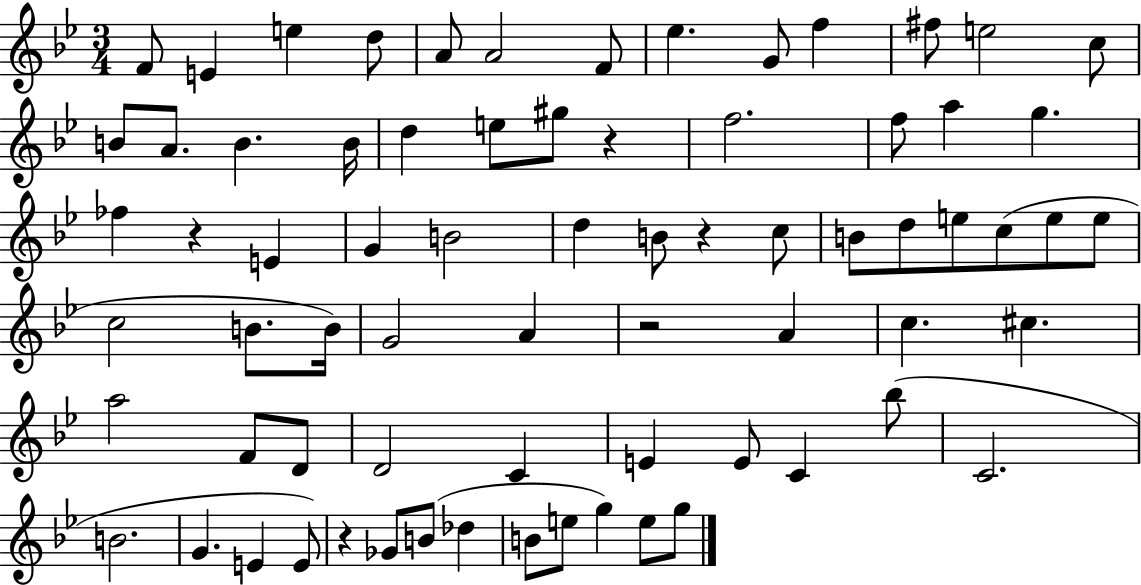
X:1
T:
M:3/4
L:1/8
K:Bb
F =E2 =e2 d | A A4 F | e3 G f2 | ^f =e4 c |
=B A3/2 =B3 =B/2 | d2 =e ^g z2 | f6 | f a2 g3 |
_f2 z2 =E2 | G2 =B4 | d2 =B z2 c | =B d =e (c =e =e |
c4 =B3/2 =B/2) | G4 A2 | z4 A2 | c3 ^c3 |
a4 F D | D4 C2 | =E2 =E C2 (b | C6 |
=B6 | G3 =E2 =E) | z2 _G (=B _d2 | =B =e g2) =e g |]